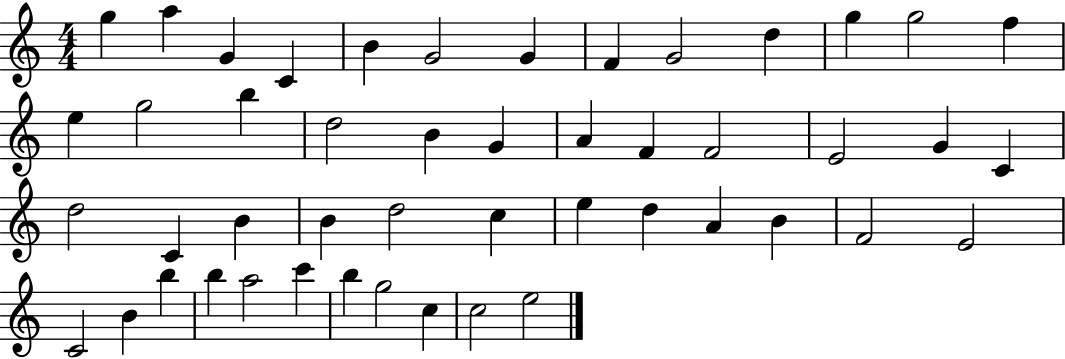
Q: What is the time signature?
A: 4/4